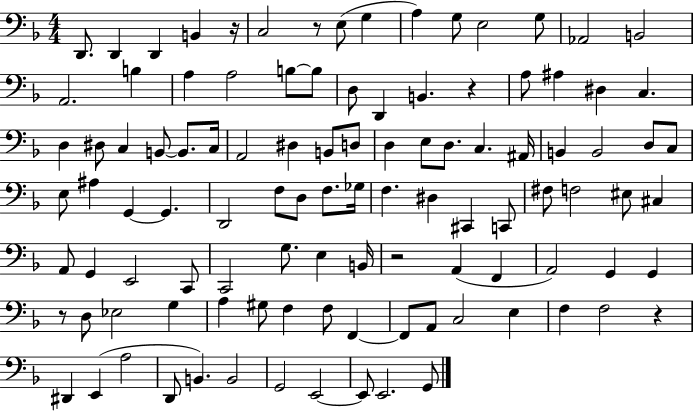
{
  \clef bass
  \numericTimeSignature
  \time 4/4
  \key f \major
  d,8. d,4 d,4 b,4 r16 | c2 r8 e8( g4 | a4) g8 e2 g8 | aes,2 b,2 | \break a,2. b4 | a4 a2 b8~ b8 | d8 d,4 b,4. r4 | a8 ais4 dis4 c4. | \break d4 dis8 c4 b,8~ b,8. c16 | a,2 dis4 b,8 d8 | d4 e8 d8. c4. ais,16 | b,4 b,2 d8 c8 | \break e8 ais4 g,4~ g,4. | d,2 f8 d8 f8. ges16 | f4. dis4 cis,4 c,8 | fis8 f2 eis8 cis4 | \break a,8 g,4 e,2 c,8 | c,2 g8. e4 b,16 | r2 a,4( f,4 | a,2) g,4 g,4 | \break r8 d8 ees2 g4 | a4 gis8 f4 f8 f,4~ | f,8 a,8 c2 e4 | f4 f2 r4 | \break dis,4 e,4( a2 | d,8 b,4.) b,2 | g,2 e,2~ | e,8 e,2. g,8 | \break \bar "|."
}